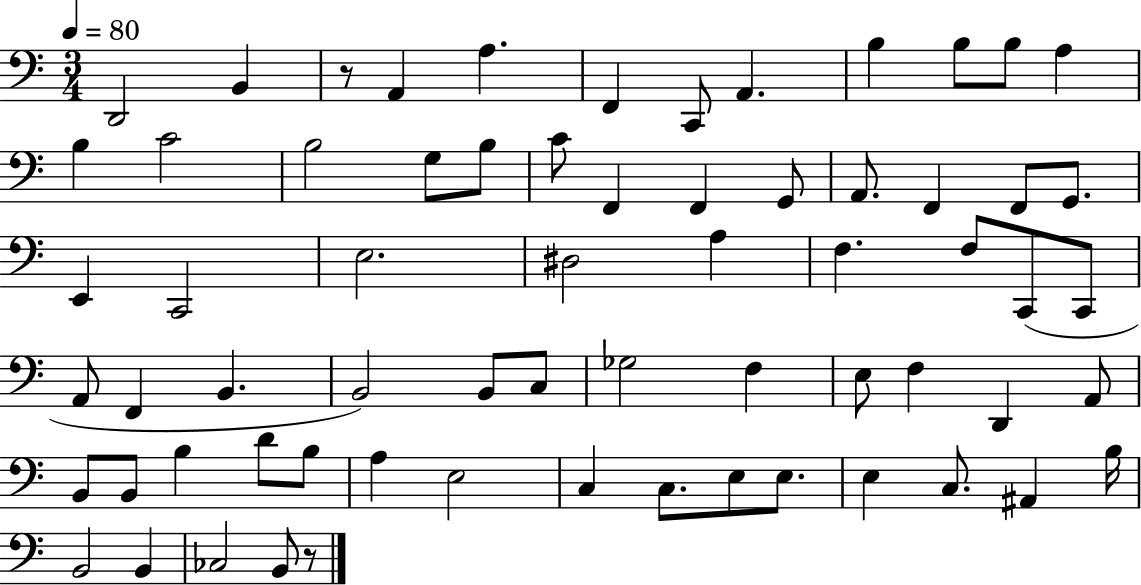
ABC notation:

X:1
T:
M:3/4
L:1/8
Q:1/4=80
K:C clef=bass
D,,4 B,,2 | z A,,2 A,3 | F,,2 C,, A,,3 | B,2 B, B, A,2 |
B,2 C4 | B,4 G, B, | C F,,2 F,,2 G,, | A,,3/2 F,,2 F,, G,,3/2 |
E,,2 C,,4 | E,6 | ^D,4 A,2 | F,3 F, (C,, C,, |
A,, F,,2 B,,3 | B,,4) B,, C, | _G,4 F,2 | E, F,2 D,,2 A,, |
B,, B,, B,2 D B, | A,2 E,4 | C,2 C,3/2 E, E,3/2 | E,2 C,3/2 ^A,,2 B,/2 |
B,,4 B,,2 | _C,4 B,, z |]